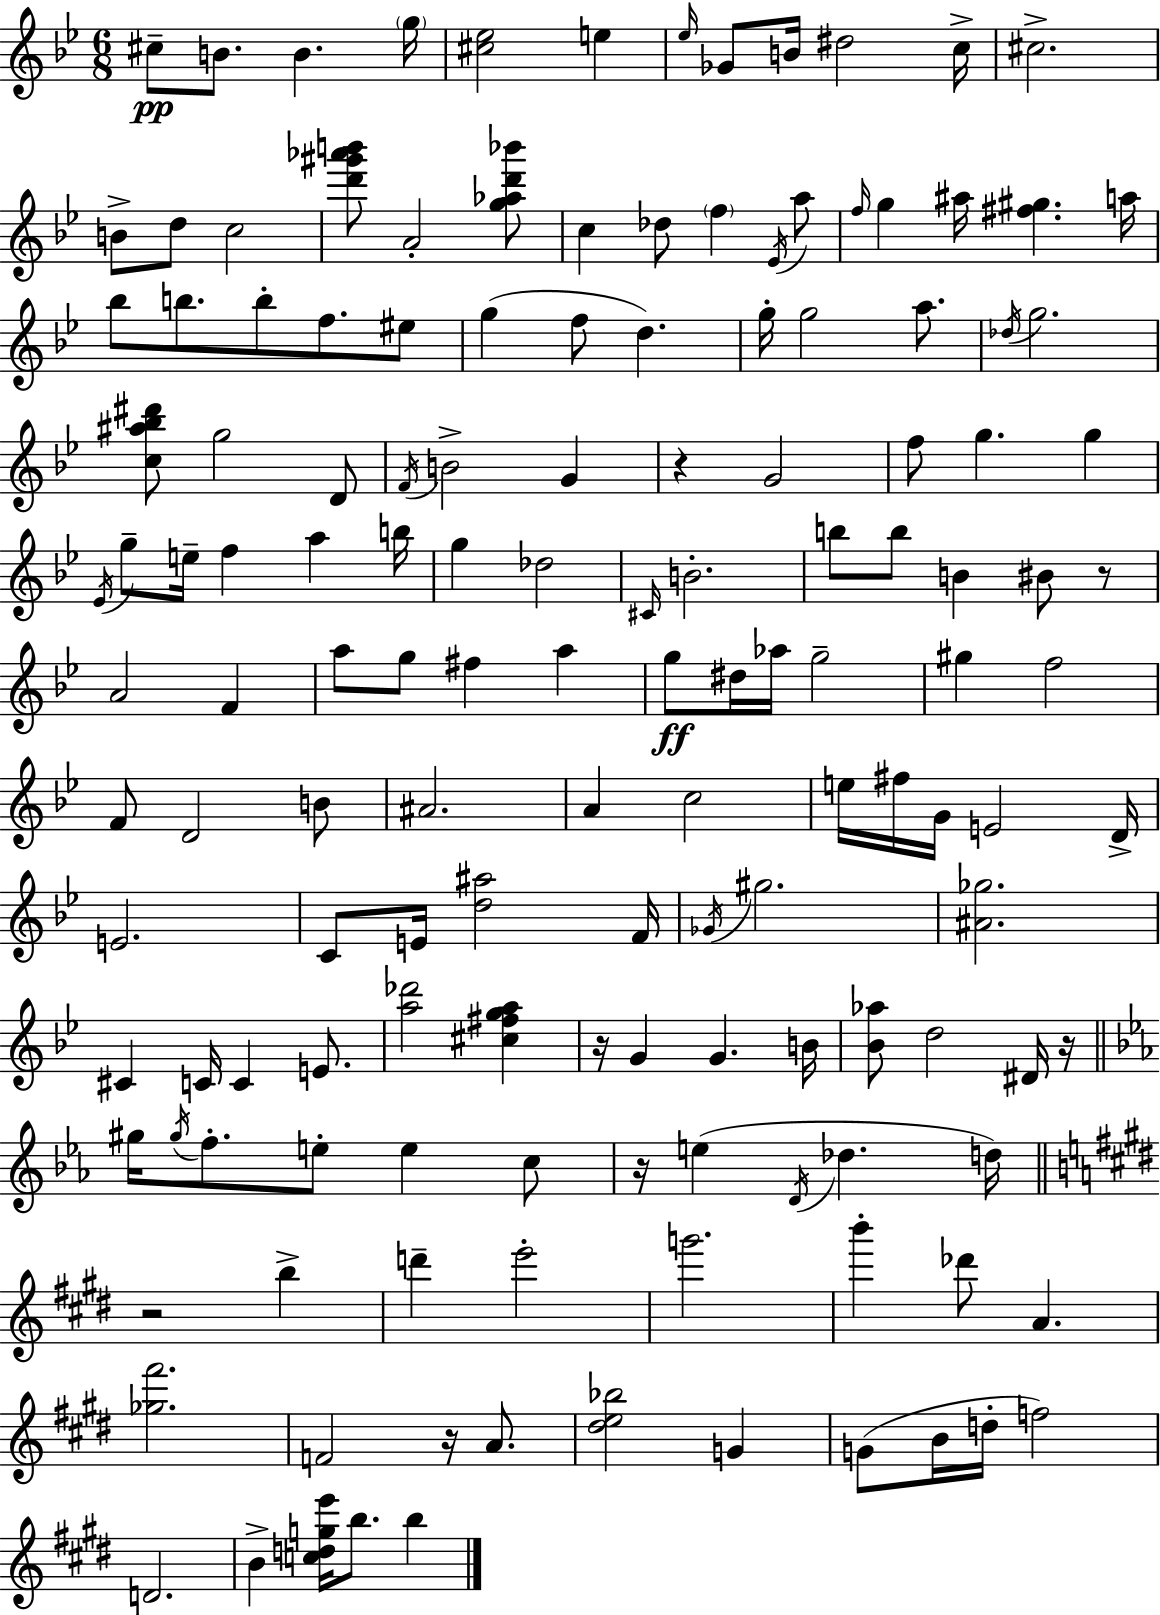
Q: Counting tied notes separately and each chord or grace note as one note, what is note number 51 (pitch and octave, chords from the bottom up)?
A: G5